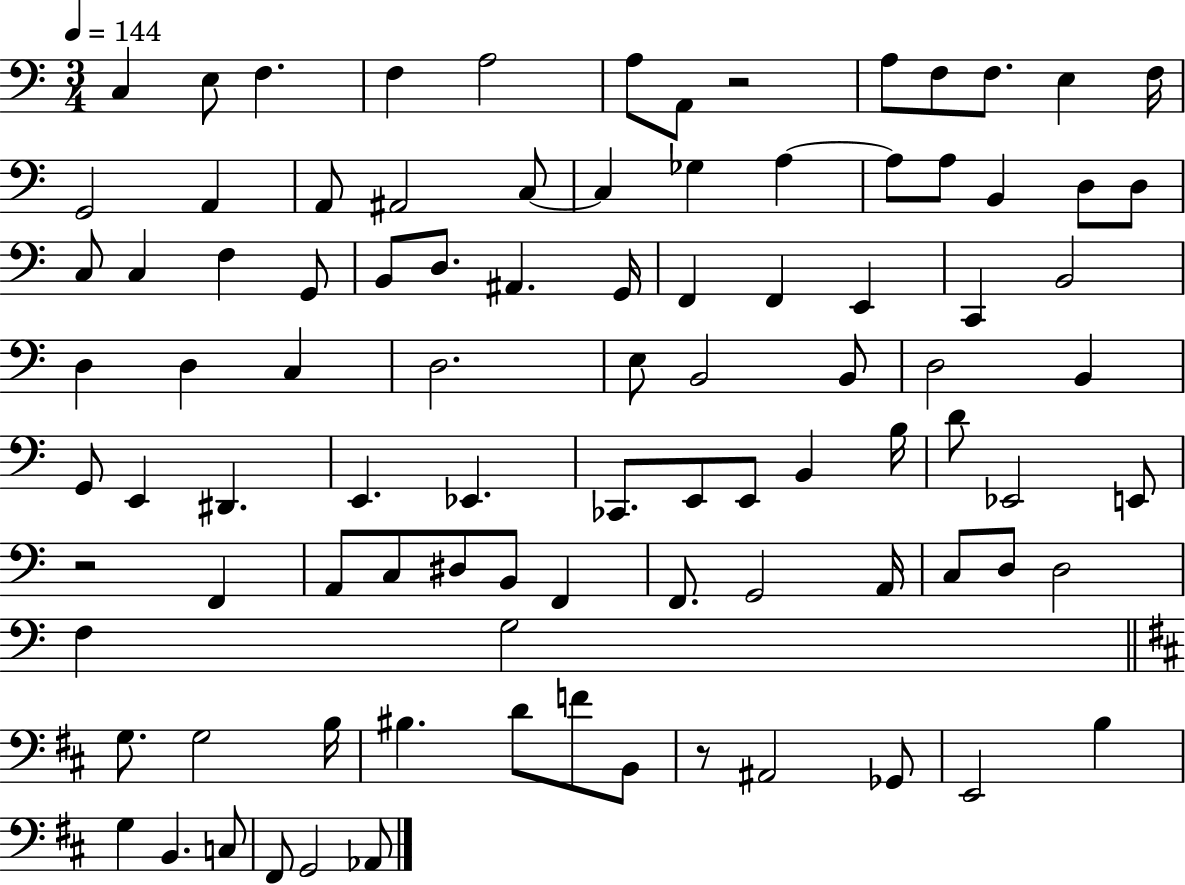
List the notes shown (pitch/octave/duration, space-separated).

C3/q E3/e F3/q. F3/q A3/h A3/e A2/e R/h A3/e F3/e F3/e. E3/q F3/s G2/h A2/q A2/e A#2/h C3/e C3/q Gb3/q A3/q A3/e A3/e B2/q D3/e D3/e C3/e C3/q F3/q G2/e B2/e D3/e. A#2/q. G2/s F2/q F2/q E2/q C2/q B2/h D3/q D3/q C3/q D3/h. E3/e B2/h B2/e D3/h B2/q G2/e E2/q D#2/q. E2/q. Eb2/q. Cb2/e. E2/e E2/e B2/q B3/s D4/e Eb2/h E2/e R/h F2/q A2/e C3/e D#3/e B2/e F2/q F2/e. G2/h A2/s C3/e D3/e D3/h F3/q G3/h G3/e. G3/h B3/s B#3/q. D4/e F4/e B2/e R/e A#2/h Gb2/e E2/h B3/q G3/q B2/q. C3/e F#2/e G2/h Ab2/e